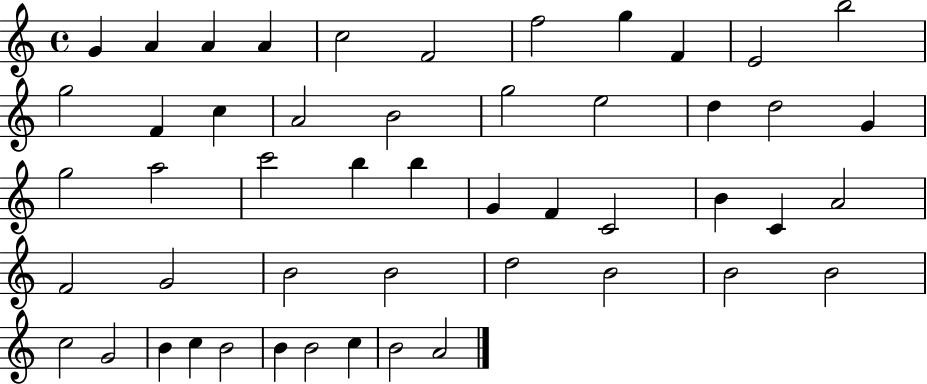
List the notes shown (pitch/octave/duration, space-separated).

G4/q A4/q A4/q A4/q C5/h F4/h F5/h G5/q F4/q E4/h B5/h G5/h F4/q C5/q A4/h B4/h G5/h E5/h D5/q D5/h G4/q G5/h A5/h C6/h B5/q B5/q G4/q F4/q C4/h B4/q C4/q A4/h F4/h G4/h B4/h B4/h D5/h B4/h B4/h B4/h C5/h G4/h B4/q C5/q B4/h B4/q B4/h C5/q B4/h A4/h